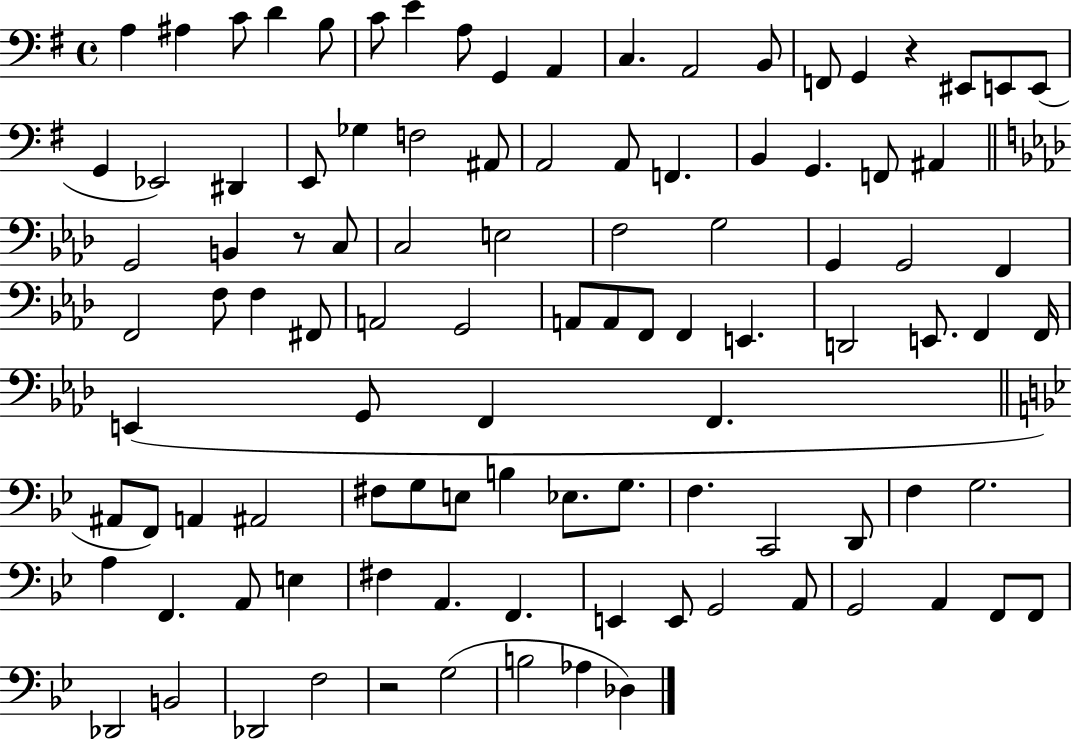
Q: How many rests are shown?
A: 3